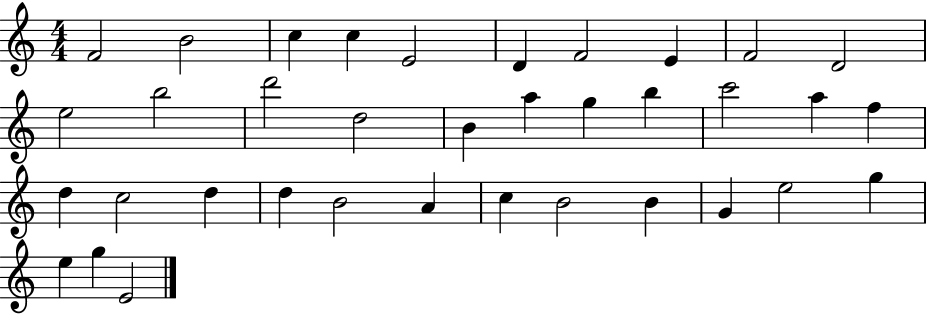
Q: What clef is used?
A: treble